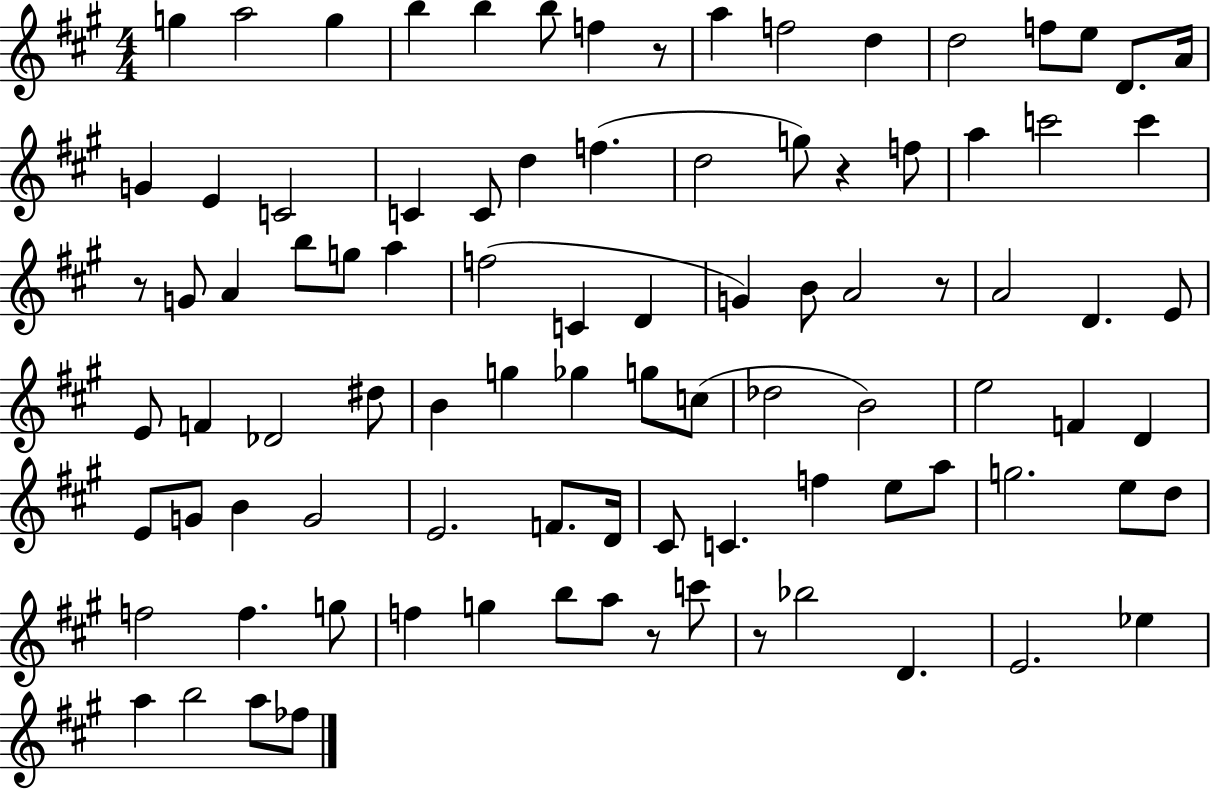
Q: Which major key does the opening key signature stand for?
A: A major